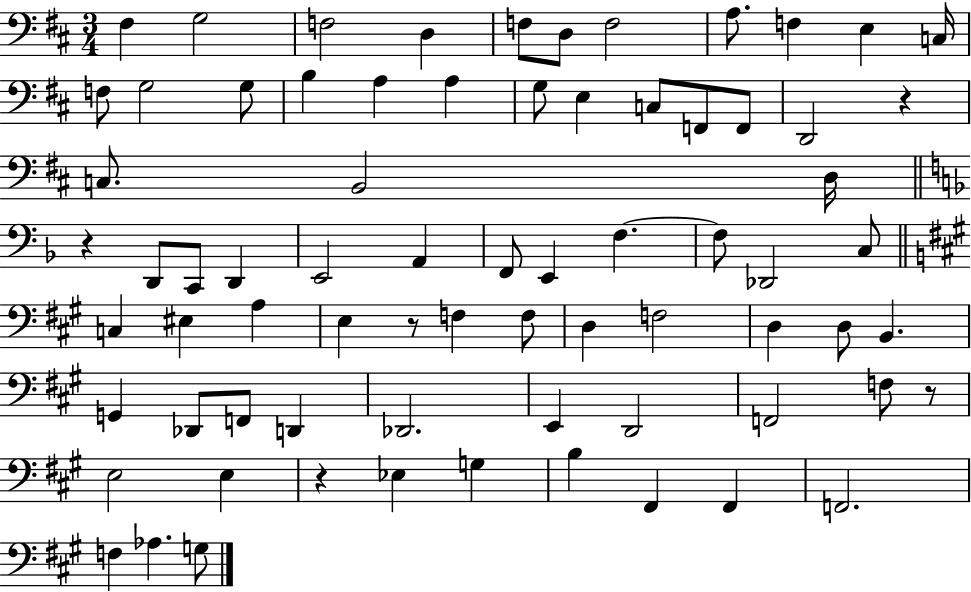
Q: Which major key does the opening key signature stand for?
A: D major